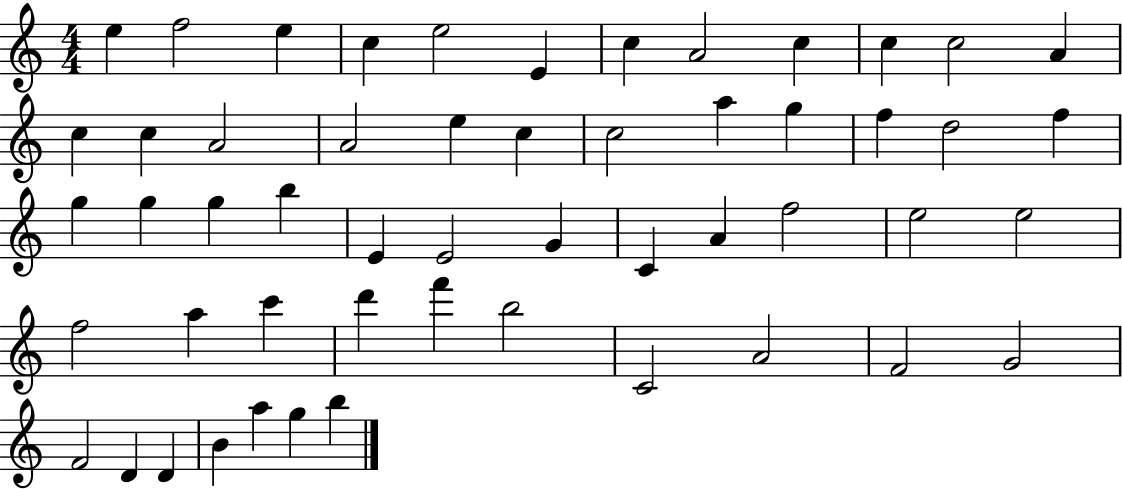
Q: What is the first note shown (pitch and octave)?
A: E5